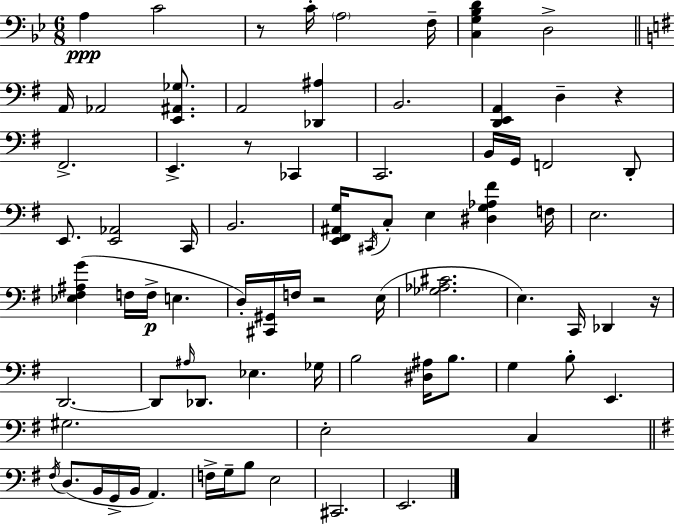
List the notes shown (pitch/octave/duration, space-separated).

A3/q C4/h R/e C4/s A3/h F3/s [C3,G3,Bb3,D4]/q D3/h A2/s Ab2/h [E2,A#2,Gb3]/e. A2/h [Db2,A#3]/q B2/h. [D2,E2,A2]/q D3/q R/q F#2/h. E2/q. R/e Cb2/q C2/h. B2/s G2/s F2/h D2/e E2/e. [E2,Ab2]/h C2/s B2/h. [E2,F#2,A#2,G3]/s {C#2/s} C3/e E3/q [D#3,G3,Ab3,F#4]/q F3/s E3/h. [Eb3,F#3,A#3,G4]/q F3/s F3/s E3/q. D3/s [C#2,G#2]/s F3/s R/h E3/s [Gb3,Ab3,C#4]/h. E3/q. C2/s Db2/q R/s D2/h. D2/e {A#3/s} Db2/e. Eb3/q. Gb3/s B3/h [D#3,A#3]/s B3/e. G3/q B3/e E2/q. G#3/h. E3/h C3/q {F#3/s} D3/e. B2/s G2/s B2/s A2/q. F3/s G3/s B3/e E3/h C#2/h. E2/h.